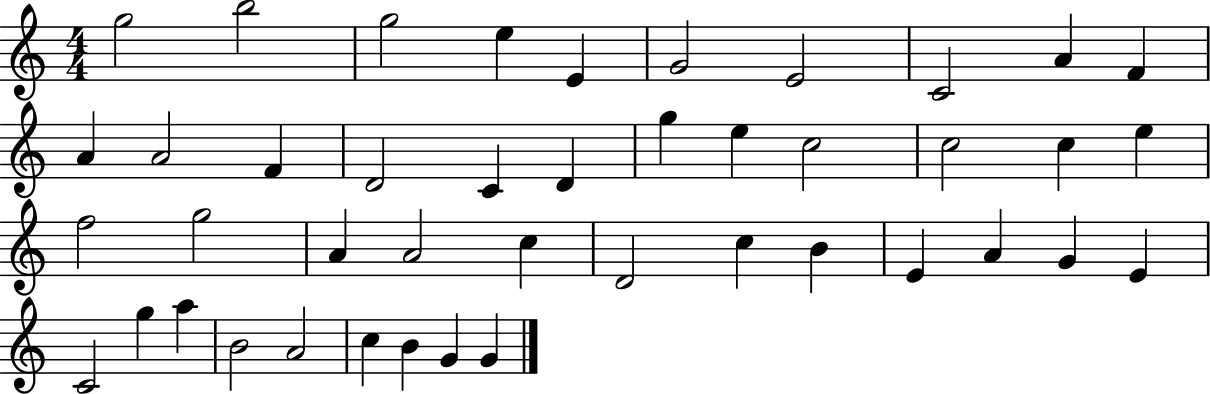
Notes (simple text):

G5/h B5/h G5/h E5/q E4/q G4/h E4/h C4/h A4/q F4/q A4/q A4/h F4/q D4/h C4/q D4/q G5/q E5/q C5/h C5/h C5/q E5/q F5/h G5/h A4/q A4/h C5/q D4/h C5/q B4/q E4/q A4/q G4/q E4/q C4/h G5/q A5/q B4/h A4/h C5/q B4/q G4/q G4/q